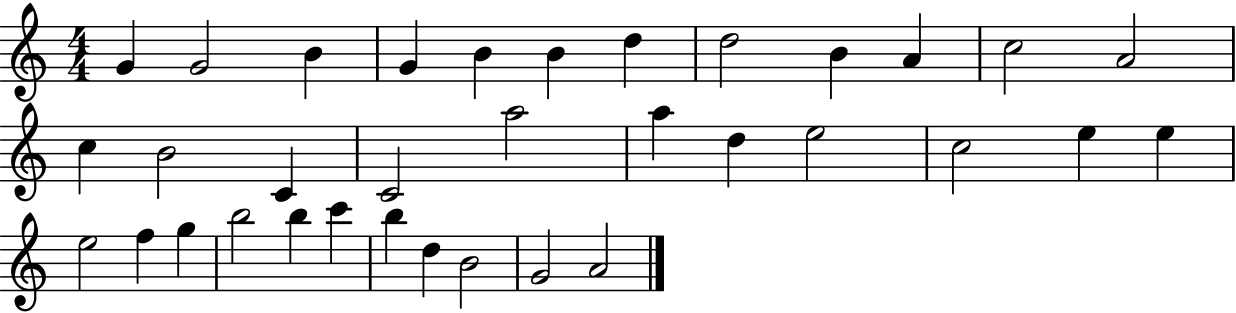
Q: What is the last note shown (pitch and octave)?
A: A4